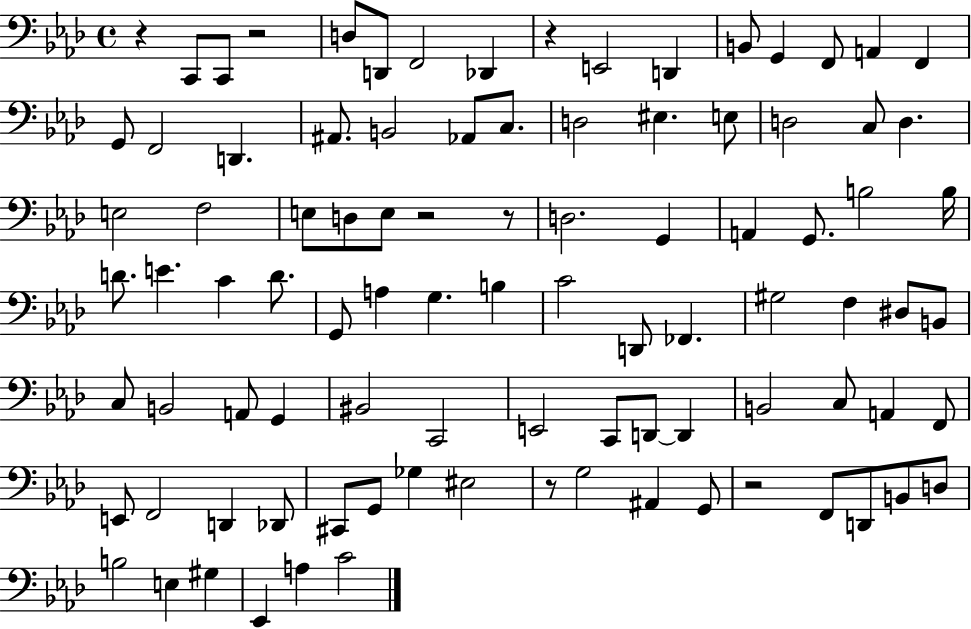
{
  \clef bass
  \time 4/4
  \defaultTimeSignature
  \key aes \major
  r4 c,8 c,8 r2 | d8 d,8 f,2 des,4 | r4 e,2 d,4 | b,8 g,4 f,8 a,4 f,4 | \break g,8 f,2 d,4. | ais,8. b,2 aes,8 c8. | d2 eis4. e8 | d2 c8 d4. | \break e2 f2 | e8 d8 e8 r2 r8 | d2. g,4 | a,4 g,8. b2 b16 | \break d'8. e'4. c'4 d'8. | g,8 a4 g4. b4 | c'2 d,8 fes,4. | gis2 f4 dis8 b,8 | \break c8 b,2 a,8 g,4 | bis,2 c,2 | e,2 c,8 d,8~ d,4 | b,2 c8 a,4 f,8 | \break e,8 f,2 d,4 des,8 | cis,8 g,8 ges4 eis2 | r8 g2 ais,4 g,8 | r2 f,8 d,8 b,8 d8 | \break b2 e4 gis4 | ees,4 a4 c'2 | \bar "|."
}